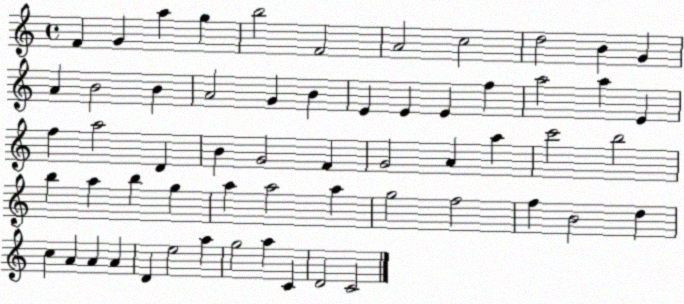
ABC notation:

X:1
T:
M:C
L:1/8
K:C
F2 G2 a2 g2 | b4 F4 | A4 c4 | d4 B2 G2 |
A2 B4 B2 | A4 G2 B2 | E2 E2 E2 f2 | a4 a2 E2 |
f2 a4 D2 | B2 G4 F2 | G4 A2 a2 | c'4 b4 |
b2 a2 b2 g2 | a2 a4 a2 | g4 f4 | f2 B4 d2 |
c2 A2 A2 A2 | D2 e4 a2 | g4 a2 C2 | D4 C4 |]